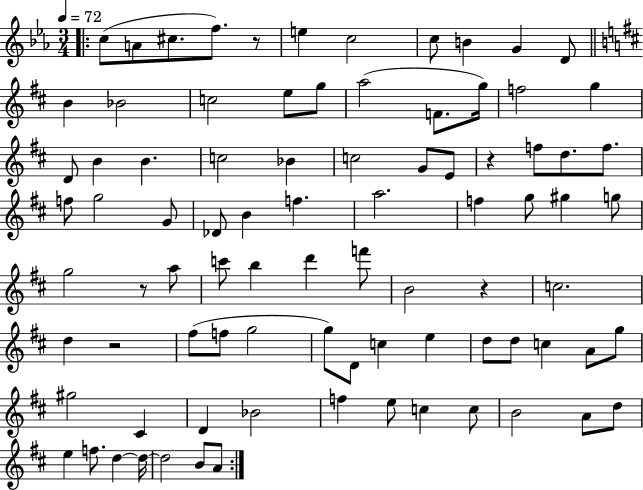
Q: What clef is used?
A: treble